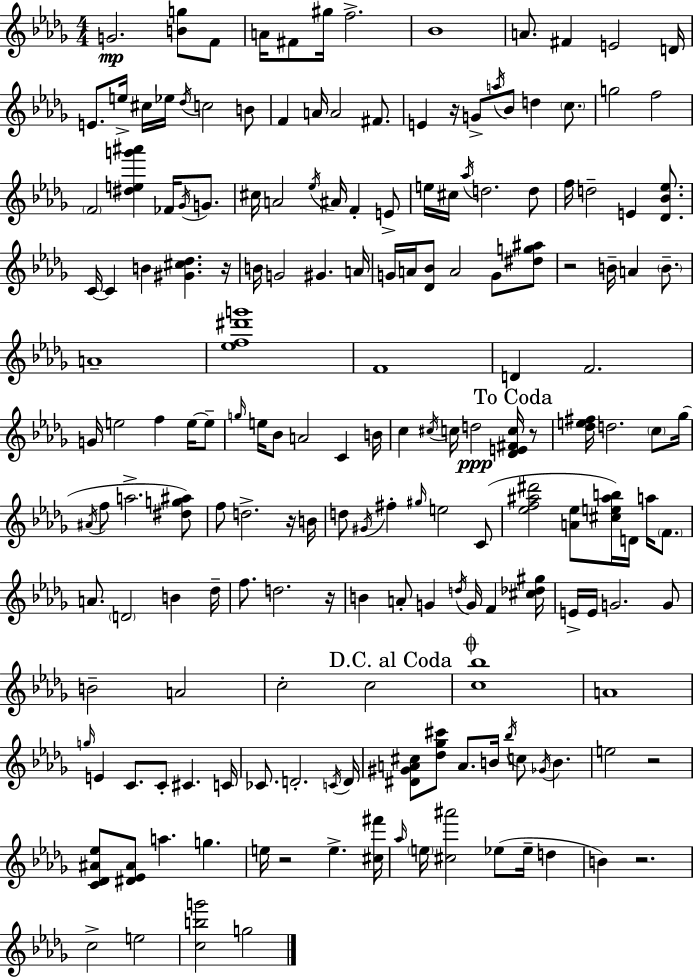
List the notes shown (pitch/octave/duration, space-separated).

G4/h. [B4,G5]/e F4/e A4/s F#4/e G#5/s F5/h. Bb4/w A4/e. F#4/q E4/h D4/s E4/e. E5/s C#5/s Eb5/s {Db5/s} C5/h B4/e F4/q A4/s A4/h F#4/e. E4/q R/s G4/e {A5/s} Bb4/e D5/q C5/e. G5/h F5/h F4/h [D#5,E5,G6,A#6]/q Fb4/s {Gb4/s} G4/e. C#5/s A4/h {Eb5/s} A#4/s F4/q E4/e E5/s C#5/s {Ab5/s} D5/h. D5/e F5/s D5/h E4/q [Db4,Bb4,Eb5]/e. C4/s C4/q B4/q [G#4,C#5,Db5]/q. R/s B4/s G4/h G#4/q. A4/s G4/s A4/s [Db4,Bb4]/e A4/h G4/e [D#5,G5,A#5]/e R/h B4/s A4/q B4/e. A4/w [Eb5,F5,D#6,G6]/w F4/w D4/q F4/h. G4/s E5/h F5/q E5/s E5/e {G5/s} E5/s Bb4/e A4/h C4/q B4/s C5/q {C#5/s} C5/s D5/h [Db4,E4,F#4,C5]/s R/e [Db5,E5,F#5]/s D5/h. C5/e Gb5/s {A#4/s} F5/e A5/h. [D#5,G5,A#5]/e F5/e D5/h. R/s B4/s D5/e {G#4/s} F#5/q {G#5/s} E5/h C4/e [Eb5,F5,A#5,D#6]/h [A4,Eb5]/e [C#5,E5,A#5,B5]/s D4/s A5/s F4/e. A4/e. D4/h B4/q Db5/s F5/e. D5/h. R/s B4/q A4/e G4/q {D5/s} G4/s F4/q [C#5,Db5,G#5]/s E4/s E4/s G4/h. G4/e B4/h A4/h C5/h C5/h [C5,Bb5]/w A4/w {G5/s} E4/q C4/e. C4/e C#4/q. C4/s Cb4/e. D4/h. {C4/s} D4/s [D#4,G#4,A4,C#5]/e [Db5,Gb5,C#6]/e A4/e. B4/s {Bb5/s} C5/e {Gb4/s} B4/q. E5/h R/h [C4,Db4,A#4,Eb5]/e [D#4,Eb4,A#4]/e A5/q. G5/q. E5/s R/h E5/q. [C#5,F#6]/s {Ab5/s} E5/s [C#5,A#6]/h Eb5/e Eb5/s D5/q B4/q R/h. C5/h E5/h [C5,B5,G6]/h G5/h